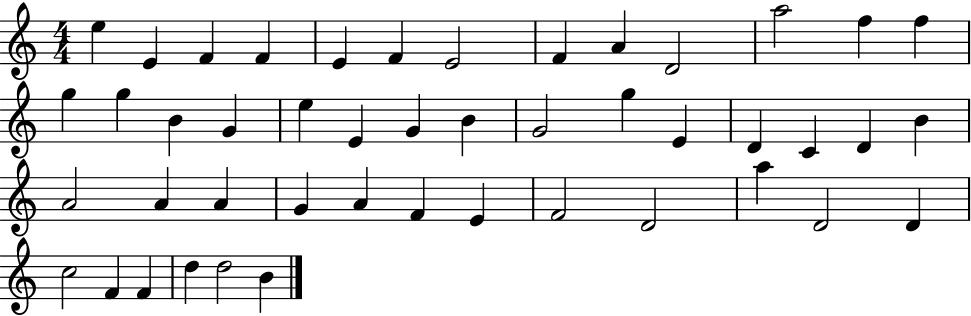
X:1
T:
M:4/4
L:1/8
K:C
e2 E2 F2 F2 | E2 F2 E4 | F2 A2 D4 | a4 f2 f2 |
g2 g2 B2 G2 | e2 E2 G2 B2 | G4 g2 E2 | D2 C2 D2 B2 |
A4 A2 A2 | G2 A2 F2 E2 | F4 D4 | a2 D4 D2 |
c4 F2 F2 | d2 d4 B2 |]